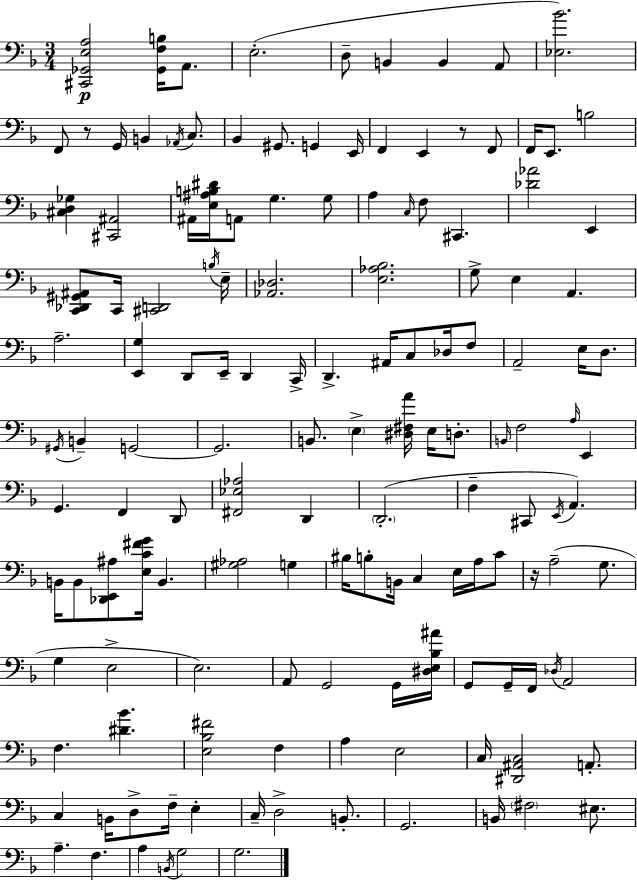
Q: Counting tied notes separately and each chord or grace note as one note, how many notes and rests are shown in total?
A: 142